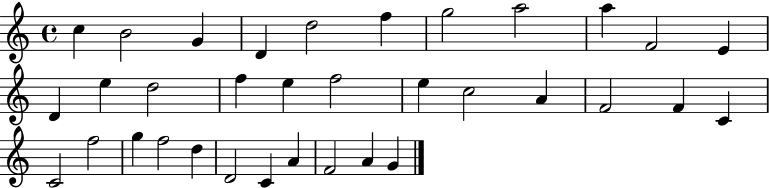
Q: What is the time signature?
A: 4/4